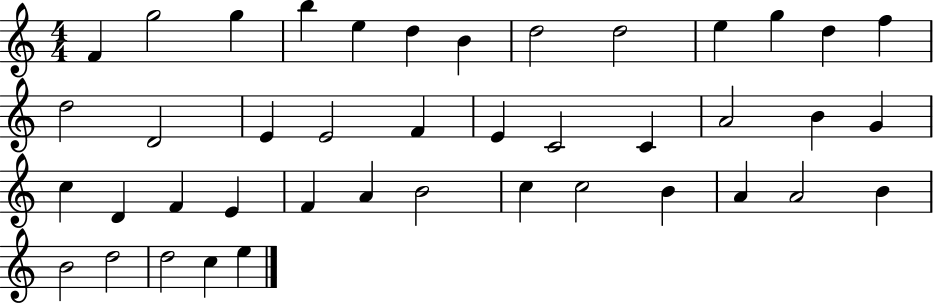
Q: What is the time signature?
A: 4/4